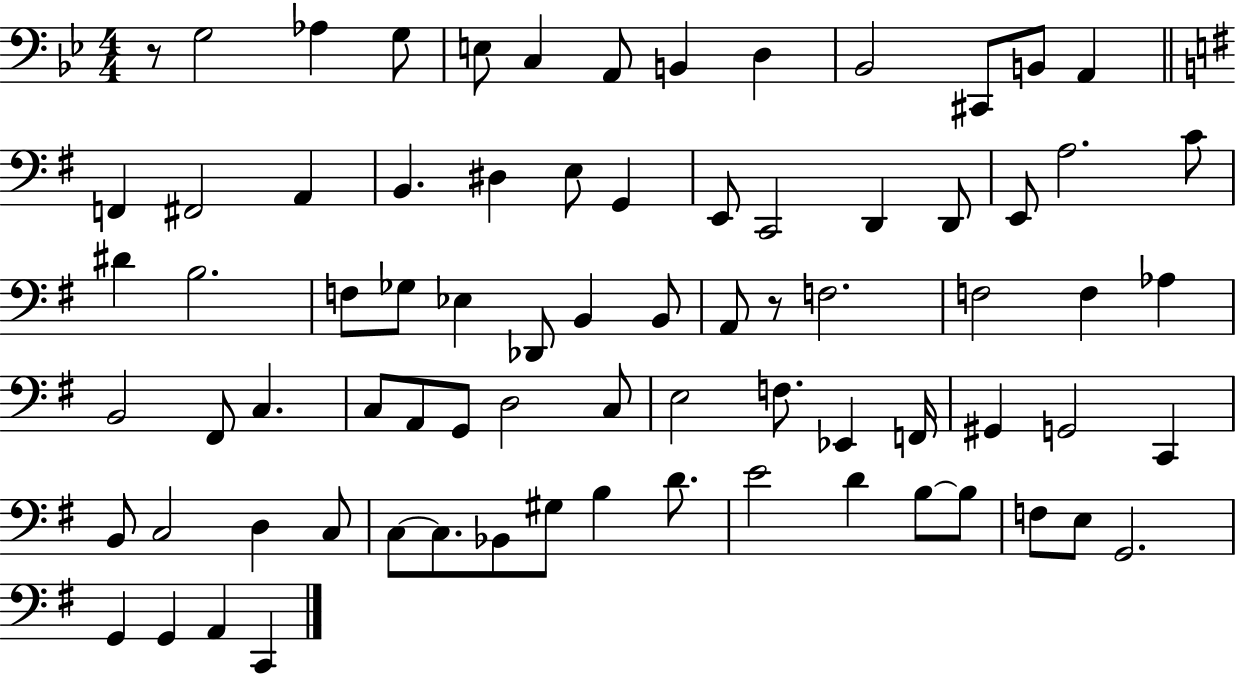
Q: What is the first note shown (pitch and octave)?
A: G3